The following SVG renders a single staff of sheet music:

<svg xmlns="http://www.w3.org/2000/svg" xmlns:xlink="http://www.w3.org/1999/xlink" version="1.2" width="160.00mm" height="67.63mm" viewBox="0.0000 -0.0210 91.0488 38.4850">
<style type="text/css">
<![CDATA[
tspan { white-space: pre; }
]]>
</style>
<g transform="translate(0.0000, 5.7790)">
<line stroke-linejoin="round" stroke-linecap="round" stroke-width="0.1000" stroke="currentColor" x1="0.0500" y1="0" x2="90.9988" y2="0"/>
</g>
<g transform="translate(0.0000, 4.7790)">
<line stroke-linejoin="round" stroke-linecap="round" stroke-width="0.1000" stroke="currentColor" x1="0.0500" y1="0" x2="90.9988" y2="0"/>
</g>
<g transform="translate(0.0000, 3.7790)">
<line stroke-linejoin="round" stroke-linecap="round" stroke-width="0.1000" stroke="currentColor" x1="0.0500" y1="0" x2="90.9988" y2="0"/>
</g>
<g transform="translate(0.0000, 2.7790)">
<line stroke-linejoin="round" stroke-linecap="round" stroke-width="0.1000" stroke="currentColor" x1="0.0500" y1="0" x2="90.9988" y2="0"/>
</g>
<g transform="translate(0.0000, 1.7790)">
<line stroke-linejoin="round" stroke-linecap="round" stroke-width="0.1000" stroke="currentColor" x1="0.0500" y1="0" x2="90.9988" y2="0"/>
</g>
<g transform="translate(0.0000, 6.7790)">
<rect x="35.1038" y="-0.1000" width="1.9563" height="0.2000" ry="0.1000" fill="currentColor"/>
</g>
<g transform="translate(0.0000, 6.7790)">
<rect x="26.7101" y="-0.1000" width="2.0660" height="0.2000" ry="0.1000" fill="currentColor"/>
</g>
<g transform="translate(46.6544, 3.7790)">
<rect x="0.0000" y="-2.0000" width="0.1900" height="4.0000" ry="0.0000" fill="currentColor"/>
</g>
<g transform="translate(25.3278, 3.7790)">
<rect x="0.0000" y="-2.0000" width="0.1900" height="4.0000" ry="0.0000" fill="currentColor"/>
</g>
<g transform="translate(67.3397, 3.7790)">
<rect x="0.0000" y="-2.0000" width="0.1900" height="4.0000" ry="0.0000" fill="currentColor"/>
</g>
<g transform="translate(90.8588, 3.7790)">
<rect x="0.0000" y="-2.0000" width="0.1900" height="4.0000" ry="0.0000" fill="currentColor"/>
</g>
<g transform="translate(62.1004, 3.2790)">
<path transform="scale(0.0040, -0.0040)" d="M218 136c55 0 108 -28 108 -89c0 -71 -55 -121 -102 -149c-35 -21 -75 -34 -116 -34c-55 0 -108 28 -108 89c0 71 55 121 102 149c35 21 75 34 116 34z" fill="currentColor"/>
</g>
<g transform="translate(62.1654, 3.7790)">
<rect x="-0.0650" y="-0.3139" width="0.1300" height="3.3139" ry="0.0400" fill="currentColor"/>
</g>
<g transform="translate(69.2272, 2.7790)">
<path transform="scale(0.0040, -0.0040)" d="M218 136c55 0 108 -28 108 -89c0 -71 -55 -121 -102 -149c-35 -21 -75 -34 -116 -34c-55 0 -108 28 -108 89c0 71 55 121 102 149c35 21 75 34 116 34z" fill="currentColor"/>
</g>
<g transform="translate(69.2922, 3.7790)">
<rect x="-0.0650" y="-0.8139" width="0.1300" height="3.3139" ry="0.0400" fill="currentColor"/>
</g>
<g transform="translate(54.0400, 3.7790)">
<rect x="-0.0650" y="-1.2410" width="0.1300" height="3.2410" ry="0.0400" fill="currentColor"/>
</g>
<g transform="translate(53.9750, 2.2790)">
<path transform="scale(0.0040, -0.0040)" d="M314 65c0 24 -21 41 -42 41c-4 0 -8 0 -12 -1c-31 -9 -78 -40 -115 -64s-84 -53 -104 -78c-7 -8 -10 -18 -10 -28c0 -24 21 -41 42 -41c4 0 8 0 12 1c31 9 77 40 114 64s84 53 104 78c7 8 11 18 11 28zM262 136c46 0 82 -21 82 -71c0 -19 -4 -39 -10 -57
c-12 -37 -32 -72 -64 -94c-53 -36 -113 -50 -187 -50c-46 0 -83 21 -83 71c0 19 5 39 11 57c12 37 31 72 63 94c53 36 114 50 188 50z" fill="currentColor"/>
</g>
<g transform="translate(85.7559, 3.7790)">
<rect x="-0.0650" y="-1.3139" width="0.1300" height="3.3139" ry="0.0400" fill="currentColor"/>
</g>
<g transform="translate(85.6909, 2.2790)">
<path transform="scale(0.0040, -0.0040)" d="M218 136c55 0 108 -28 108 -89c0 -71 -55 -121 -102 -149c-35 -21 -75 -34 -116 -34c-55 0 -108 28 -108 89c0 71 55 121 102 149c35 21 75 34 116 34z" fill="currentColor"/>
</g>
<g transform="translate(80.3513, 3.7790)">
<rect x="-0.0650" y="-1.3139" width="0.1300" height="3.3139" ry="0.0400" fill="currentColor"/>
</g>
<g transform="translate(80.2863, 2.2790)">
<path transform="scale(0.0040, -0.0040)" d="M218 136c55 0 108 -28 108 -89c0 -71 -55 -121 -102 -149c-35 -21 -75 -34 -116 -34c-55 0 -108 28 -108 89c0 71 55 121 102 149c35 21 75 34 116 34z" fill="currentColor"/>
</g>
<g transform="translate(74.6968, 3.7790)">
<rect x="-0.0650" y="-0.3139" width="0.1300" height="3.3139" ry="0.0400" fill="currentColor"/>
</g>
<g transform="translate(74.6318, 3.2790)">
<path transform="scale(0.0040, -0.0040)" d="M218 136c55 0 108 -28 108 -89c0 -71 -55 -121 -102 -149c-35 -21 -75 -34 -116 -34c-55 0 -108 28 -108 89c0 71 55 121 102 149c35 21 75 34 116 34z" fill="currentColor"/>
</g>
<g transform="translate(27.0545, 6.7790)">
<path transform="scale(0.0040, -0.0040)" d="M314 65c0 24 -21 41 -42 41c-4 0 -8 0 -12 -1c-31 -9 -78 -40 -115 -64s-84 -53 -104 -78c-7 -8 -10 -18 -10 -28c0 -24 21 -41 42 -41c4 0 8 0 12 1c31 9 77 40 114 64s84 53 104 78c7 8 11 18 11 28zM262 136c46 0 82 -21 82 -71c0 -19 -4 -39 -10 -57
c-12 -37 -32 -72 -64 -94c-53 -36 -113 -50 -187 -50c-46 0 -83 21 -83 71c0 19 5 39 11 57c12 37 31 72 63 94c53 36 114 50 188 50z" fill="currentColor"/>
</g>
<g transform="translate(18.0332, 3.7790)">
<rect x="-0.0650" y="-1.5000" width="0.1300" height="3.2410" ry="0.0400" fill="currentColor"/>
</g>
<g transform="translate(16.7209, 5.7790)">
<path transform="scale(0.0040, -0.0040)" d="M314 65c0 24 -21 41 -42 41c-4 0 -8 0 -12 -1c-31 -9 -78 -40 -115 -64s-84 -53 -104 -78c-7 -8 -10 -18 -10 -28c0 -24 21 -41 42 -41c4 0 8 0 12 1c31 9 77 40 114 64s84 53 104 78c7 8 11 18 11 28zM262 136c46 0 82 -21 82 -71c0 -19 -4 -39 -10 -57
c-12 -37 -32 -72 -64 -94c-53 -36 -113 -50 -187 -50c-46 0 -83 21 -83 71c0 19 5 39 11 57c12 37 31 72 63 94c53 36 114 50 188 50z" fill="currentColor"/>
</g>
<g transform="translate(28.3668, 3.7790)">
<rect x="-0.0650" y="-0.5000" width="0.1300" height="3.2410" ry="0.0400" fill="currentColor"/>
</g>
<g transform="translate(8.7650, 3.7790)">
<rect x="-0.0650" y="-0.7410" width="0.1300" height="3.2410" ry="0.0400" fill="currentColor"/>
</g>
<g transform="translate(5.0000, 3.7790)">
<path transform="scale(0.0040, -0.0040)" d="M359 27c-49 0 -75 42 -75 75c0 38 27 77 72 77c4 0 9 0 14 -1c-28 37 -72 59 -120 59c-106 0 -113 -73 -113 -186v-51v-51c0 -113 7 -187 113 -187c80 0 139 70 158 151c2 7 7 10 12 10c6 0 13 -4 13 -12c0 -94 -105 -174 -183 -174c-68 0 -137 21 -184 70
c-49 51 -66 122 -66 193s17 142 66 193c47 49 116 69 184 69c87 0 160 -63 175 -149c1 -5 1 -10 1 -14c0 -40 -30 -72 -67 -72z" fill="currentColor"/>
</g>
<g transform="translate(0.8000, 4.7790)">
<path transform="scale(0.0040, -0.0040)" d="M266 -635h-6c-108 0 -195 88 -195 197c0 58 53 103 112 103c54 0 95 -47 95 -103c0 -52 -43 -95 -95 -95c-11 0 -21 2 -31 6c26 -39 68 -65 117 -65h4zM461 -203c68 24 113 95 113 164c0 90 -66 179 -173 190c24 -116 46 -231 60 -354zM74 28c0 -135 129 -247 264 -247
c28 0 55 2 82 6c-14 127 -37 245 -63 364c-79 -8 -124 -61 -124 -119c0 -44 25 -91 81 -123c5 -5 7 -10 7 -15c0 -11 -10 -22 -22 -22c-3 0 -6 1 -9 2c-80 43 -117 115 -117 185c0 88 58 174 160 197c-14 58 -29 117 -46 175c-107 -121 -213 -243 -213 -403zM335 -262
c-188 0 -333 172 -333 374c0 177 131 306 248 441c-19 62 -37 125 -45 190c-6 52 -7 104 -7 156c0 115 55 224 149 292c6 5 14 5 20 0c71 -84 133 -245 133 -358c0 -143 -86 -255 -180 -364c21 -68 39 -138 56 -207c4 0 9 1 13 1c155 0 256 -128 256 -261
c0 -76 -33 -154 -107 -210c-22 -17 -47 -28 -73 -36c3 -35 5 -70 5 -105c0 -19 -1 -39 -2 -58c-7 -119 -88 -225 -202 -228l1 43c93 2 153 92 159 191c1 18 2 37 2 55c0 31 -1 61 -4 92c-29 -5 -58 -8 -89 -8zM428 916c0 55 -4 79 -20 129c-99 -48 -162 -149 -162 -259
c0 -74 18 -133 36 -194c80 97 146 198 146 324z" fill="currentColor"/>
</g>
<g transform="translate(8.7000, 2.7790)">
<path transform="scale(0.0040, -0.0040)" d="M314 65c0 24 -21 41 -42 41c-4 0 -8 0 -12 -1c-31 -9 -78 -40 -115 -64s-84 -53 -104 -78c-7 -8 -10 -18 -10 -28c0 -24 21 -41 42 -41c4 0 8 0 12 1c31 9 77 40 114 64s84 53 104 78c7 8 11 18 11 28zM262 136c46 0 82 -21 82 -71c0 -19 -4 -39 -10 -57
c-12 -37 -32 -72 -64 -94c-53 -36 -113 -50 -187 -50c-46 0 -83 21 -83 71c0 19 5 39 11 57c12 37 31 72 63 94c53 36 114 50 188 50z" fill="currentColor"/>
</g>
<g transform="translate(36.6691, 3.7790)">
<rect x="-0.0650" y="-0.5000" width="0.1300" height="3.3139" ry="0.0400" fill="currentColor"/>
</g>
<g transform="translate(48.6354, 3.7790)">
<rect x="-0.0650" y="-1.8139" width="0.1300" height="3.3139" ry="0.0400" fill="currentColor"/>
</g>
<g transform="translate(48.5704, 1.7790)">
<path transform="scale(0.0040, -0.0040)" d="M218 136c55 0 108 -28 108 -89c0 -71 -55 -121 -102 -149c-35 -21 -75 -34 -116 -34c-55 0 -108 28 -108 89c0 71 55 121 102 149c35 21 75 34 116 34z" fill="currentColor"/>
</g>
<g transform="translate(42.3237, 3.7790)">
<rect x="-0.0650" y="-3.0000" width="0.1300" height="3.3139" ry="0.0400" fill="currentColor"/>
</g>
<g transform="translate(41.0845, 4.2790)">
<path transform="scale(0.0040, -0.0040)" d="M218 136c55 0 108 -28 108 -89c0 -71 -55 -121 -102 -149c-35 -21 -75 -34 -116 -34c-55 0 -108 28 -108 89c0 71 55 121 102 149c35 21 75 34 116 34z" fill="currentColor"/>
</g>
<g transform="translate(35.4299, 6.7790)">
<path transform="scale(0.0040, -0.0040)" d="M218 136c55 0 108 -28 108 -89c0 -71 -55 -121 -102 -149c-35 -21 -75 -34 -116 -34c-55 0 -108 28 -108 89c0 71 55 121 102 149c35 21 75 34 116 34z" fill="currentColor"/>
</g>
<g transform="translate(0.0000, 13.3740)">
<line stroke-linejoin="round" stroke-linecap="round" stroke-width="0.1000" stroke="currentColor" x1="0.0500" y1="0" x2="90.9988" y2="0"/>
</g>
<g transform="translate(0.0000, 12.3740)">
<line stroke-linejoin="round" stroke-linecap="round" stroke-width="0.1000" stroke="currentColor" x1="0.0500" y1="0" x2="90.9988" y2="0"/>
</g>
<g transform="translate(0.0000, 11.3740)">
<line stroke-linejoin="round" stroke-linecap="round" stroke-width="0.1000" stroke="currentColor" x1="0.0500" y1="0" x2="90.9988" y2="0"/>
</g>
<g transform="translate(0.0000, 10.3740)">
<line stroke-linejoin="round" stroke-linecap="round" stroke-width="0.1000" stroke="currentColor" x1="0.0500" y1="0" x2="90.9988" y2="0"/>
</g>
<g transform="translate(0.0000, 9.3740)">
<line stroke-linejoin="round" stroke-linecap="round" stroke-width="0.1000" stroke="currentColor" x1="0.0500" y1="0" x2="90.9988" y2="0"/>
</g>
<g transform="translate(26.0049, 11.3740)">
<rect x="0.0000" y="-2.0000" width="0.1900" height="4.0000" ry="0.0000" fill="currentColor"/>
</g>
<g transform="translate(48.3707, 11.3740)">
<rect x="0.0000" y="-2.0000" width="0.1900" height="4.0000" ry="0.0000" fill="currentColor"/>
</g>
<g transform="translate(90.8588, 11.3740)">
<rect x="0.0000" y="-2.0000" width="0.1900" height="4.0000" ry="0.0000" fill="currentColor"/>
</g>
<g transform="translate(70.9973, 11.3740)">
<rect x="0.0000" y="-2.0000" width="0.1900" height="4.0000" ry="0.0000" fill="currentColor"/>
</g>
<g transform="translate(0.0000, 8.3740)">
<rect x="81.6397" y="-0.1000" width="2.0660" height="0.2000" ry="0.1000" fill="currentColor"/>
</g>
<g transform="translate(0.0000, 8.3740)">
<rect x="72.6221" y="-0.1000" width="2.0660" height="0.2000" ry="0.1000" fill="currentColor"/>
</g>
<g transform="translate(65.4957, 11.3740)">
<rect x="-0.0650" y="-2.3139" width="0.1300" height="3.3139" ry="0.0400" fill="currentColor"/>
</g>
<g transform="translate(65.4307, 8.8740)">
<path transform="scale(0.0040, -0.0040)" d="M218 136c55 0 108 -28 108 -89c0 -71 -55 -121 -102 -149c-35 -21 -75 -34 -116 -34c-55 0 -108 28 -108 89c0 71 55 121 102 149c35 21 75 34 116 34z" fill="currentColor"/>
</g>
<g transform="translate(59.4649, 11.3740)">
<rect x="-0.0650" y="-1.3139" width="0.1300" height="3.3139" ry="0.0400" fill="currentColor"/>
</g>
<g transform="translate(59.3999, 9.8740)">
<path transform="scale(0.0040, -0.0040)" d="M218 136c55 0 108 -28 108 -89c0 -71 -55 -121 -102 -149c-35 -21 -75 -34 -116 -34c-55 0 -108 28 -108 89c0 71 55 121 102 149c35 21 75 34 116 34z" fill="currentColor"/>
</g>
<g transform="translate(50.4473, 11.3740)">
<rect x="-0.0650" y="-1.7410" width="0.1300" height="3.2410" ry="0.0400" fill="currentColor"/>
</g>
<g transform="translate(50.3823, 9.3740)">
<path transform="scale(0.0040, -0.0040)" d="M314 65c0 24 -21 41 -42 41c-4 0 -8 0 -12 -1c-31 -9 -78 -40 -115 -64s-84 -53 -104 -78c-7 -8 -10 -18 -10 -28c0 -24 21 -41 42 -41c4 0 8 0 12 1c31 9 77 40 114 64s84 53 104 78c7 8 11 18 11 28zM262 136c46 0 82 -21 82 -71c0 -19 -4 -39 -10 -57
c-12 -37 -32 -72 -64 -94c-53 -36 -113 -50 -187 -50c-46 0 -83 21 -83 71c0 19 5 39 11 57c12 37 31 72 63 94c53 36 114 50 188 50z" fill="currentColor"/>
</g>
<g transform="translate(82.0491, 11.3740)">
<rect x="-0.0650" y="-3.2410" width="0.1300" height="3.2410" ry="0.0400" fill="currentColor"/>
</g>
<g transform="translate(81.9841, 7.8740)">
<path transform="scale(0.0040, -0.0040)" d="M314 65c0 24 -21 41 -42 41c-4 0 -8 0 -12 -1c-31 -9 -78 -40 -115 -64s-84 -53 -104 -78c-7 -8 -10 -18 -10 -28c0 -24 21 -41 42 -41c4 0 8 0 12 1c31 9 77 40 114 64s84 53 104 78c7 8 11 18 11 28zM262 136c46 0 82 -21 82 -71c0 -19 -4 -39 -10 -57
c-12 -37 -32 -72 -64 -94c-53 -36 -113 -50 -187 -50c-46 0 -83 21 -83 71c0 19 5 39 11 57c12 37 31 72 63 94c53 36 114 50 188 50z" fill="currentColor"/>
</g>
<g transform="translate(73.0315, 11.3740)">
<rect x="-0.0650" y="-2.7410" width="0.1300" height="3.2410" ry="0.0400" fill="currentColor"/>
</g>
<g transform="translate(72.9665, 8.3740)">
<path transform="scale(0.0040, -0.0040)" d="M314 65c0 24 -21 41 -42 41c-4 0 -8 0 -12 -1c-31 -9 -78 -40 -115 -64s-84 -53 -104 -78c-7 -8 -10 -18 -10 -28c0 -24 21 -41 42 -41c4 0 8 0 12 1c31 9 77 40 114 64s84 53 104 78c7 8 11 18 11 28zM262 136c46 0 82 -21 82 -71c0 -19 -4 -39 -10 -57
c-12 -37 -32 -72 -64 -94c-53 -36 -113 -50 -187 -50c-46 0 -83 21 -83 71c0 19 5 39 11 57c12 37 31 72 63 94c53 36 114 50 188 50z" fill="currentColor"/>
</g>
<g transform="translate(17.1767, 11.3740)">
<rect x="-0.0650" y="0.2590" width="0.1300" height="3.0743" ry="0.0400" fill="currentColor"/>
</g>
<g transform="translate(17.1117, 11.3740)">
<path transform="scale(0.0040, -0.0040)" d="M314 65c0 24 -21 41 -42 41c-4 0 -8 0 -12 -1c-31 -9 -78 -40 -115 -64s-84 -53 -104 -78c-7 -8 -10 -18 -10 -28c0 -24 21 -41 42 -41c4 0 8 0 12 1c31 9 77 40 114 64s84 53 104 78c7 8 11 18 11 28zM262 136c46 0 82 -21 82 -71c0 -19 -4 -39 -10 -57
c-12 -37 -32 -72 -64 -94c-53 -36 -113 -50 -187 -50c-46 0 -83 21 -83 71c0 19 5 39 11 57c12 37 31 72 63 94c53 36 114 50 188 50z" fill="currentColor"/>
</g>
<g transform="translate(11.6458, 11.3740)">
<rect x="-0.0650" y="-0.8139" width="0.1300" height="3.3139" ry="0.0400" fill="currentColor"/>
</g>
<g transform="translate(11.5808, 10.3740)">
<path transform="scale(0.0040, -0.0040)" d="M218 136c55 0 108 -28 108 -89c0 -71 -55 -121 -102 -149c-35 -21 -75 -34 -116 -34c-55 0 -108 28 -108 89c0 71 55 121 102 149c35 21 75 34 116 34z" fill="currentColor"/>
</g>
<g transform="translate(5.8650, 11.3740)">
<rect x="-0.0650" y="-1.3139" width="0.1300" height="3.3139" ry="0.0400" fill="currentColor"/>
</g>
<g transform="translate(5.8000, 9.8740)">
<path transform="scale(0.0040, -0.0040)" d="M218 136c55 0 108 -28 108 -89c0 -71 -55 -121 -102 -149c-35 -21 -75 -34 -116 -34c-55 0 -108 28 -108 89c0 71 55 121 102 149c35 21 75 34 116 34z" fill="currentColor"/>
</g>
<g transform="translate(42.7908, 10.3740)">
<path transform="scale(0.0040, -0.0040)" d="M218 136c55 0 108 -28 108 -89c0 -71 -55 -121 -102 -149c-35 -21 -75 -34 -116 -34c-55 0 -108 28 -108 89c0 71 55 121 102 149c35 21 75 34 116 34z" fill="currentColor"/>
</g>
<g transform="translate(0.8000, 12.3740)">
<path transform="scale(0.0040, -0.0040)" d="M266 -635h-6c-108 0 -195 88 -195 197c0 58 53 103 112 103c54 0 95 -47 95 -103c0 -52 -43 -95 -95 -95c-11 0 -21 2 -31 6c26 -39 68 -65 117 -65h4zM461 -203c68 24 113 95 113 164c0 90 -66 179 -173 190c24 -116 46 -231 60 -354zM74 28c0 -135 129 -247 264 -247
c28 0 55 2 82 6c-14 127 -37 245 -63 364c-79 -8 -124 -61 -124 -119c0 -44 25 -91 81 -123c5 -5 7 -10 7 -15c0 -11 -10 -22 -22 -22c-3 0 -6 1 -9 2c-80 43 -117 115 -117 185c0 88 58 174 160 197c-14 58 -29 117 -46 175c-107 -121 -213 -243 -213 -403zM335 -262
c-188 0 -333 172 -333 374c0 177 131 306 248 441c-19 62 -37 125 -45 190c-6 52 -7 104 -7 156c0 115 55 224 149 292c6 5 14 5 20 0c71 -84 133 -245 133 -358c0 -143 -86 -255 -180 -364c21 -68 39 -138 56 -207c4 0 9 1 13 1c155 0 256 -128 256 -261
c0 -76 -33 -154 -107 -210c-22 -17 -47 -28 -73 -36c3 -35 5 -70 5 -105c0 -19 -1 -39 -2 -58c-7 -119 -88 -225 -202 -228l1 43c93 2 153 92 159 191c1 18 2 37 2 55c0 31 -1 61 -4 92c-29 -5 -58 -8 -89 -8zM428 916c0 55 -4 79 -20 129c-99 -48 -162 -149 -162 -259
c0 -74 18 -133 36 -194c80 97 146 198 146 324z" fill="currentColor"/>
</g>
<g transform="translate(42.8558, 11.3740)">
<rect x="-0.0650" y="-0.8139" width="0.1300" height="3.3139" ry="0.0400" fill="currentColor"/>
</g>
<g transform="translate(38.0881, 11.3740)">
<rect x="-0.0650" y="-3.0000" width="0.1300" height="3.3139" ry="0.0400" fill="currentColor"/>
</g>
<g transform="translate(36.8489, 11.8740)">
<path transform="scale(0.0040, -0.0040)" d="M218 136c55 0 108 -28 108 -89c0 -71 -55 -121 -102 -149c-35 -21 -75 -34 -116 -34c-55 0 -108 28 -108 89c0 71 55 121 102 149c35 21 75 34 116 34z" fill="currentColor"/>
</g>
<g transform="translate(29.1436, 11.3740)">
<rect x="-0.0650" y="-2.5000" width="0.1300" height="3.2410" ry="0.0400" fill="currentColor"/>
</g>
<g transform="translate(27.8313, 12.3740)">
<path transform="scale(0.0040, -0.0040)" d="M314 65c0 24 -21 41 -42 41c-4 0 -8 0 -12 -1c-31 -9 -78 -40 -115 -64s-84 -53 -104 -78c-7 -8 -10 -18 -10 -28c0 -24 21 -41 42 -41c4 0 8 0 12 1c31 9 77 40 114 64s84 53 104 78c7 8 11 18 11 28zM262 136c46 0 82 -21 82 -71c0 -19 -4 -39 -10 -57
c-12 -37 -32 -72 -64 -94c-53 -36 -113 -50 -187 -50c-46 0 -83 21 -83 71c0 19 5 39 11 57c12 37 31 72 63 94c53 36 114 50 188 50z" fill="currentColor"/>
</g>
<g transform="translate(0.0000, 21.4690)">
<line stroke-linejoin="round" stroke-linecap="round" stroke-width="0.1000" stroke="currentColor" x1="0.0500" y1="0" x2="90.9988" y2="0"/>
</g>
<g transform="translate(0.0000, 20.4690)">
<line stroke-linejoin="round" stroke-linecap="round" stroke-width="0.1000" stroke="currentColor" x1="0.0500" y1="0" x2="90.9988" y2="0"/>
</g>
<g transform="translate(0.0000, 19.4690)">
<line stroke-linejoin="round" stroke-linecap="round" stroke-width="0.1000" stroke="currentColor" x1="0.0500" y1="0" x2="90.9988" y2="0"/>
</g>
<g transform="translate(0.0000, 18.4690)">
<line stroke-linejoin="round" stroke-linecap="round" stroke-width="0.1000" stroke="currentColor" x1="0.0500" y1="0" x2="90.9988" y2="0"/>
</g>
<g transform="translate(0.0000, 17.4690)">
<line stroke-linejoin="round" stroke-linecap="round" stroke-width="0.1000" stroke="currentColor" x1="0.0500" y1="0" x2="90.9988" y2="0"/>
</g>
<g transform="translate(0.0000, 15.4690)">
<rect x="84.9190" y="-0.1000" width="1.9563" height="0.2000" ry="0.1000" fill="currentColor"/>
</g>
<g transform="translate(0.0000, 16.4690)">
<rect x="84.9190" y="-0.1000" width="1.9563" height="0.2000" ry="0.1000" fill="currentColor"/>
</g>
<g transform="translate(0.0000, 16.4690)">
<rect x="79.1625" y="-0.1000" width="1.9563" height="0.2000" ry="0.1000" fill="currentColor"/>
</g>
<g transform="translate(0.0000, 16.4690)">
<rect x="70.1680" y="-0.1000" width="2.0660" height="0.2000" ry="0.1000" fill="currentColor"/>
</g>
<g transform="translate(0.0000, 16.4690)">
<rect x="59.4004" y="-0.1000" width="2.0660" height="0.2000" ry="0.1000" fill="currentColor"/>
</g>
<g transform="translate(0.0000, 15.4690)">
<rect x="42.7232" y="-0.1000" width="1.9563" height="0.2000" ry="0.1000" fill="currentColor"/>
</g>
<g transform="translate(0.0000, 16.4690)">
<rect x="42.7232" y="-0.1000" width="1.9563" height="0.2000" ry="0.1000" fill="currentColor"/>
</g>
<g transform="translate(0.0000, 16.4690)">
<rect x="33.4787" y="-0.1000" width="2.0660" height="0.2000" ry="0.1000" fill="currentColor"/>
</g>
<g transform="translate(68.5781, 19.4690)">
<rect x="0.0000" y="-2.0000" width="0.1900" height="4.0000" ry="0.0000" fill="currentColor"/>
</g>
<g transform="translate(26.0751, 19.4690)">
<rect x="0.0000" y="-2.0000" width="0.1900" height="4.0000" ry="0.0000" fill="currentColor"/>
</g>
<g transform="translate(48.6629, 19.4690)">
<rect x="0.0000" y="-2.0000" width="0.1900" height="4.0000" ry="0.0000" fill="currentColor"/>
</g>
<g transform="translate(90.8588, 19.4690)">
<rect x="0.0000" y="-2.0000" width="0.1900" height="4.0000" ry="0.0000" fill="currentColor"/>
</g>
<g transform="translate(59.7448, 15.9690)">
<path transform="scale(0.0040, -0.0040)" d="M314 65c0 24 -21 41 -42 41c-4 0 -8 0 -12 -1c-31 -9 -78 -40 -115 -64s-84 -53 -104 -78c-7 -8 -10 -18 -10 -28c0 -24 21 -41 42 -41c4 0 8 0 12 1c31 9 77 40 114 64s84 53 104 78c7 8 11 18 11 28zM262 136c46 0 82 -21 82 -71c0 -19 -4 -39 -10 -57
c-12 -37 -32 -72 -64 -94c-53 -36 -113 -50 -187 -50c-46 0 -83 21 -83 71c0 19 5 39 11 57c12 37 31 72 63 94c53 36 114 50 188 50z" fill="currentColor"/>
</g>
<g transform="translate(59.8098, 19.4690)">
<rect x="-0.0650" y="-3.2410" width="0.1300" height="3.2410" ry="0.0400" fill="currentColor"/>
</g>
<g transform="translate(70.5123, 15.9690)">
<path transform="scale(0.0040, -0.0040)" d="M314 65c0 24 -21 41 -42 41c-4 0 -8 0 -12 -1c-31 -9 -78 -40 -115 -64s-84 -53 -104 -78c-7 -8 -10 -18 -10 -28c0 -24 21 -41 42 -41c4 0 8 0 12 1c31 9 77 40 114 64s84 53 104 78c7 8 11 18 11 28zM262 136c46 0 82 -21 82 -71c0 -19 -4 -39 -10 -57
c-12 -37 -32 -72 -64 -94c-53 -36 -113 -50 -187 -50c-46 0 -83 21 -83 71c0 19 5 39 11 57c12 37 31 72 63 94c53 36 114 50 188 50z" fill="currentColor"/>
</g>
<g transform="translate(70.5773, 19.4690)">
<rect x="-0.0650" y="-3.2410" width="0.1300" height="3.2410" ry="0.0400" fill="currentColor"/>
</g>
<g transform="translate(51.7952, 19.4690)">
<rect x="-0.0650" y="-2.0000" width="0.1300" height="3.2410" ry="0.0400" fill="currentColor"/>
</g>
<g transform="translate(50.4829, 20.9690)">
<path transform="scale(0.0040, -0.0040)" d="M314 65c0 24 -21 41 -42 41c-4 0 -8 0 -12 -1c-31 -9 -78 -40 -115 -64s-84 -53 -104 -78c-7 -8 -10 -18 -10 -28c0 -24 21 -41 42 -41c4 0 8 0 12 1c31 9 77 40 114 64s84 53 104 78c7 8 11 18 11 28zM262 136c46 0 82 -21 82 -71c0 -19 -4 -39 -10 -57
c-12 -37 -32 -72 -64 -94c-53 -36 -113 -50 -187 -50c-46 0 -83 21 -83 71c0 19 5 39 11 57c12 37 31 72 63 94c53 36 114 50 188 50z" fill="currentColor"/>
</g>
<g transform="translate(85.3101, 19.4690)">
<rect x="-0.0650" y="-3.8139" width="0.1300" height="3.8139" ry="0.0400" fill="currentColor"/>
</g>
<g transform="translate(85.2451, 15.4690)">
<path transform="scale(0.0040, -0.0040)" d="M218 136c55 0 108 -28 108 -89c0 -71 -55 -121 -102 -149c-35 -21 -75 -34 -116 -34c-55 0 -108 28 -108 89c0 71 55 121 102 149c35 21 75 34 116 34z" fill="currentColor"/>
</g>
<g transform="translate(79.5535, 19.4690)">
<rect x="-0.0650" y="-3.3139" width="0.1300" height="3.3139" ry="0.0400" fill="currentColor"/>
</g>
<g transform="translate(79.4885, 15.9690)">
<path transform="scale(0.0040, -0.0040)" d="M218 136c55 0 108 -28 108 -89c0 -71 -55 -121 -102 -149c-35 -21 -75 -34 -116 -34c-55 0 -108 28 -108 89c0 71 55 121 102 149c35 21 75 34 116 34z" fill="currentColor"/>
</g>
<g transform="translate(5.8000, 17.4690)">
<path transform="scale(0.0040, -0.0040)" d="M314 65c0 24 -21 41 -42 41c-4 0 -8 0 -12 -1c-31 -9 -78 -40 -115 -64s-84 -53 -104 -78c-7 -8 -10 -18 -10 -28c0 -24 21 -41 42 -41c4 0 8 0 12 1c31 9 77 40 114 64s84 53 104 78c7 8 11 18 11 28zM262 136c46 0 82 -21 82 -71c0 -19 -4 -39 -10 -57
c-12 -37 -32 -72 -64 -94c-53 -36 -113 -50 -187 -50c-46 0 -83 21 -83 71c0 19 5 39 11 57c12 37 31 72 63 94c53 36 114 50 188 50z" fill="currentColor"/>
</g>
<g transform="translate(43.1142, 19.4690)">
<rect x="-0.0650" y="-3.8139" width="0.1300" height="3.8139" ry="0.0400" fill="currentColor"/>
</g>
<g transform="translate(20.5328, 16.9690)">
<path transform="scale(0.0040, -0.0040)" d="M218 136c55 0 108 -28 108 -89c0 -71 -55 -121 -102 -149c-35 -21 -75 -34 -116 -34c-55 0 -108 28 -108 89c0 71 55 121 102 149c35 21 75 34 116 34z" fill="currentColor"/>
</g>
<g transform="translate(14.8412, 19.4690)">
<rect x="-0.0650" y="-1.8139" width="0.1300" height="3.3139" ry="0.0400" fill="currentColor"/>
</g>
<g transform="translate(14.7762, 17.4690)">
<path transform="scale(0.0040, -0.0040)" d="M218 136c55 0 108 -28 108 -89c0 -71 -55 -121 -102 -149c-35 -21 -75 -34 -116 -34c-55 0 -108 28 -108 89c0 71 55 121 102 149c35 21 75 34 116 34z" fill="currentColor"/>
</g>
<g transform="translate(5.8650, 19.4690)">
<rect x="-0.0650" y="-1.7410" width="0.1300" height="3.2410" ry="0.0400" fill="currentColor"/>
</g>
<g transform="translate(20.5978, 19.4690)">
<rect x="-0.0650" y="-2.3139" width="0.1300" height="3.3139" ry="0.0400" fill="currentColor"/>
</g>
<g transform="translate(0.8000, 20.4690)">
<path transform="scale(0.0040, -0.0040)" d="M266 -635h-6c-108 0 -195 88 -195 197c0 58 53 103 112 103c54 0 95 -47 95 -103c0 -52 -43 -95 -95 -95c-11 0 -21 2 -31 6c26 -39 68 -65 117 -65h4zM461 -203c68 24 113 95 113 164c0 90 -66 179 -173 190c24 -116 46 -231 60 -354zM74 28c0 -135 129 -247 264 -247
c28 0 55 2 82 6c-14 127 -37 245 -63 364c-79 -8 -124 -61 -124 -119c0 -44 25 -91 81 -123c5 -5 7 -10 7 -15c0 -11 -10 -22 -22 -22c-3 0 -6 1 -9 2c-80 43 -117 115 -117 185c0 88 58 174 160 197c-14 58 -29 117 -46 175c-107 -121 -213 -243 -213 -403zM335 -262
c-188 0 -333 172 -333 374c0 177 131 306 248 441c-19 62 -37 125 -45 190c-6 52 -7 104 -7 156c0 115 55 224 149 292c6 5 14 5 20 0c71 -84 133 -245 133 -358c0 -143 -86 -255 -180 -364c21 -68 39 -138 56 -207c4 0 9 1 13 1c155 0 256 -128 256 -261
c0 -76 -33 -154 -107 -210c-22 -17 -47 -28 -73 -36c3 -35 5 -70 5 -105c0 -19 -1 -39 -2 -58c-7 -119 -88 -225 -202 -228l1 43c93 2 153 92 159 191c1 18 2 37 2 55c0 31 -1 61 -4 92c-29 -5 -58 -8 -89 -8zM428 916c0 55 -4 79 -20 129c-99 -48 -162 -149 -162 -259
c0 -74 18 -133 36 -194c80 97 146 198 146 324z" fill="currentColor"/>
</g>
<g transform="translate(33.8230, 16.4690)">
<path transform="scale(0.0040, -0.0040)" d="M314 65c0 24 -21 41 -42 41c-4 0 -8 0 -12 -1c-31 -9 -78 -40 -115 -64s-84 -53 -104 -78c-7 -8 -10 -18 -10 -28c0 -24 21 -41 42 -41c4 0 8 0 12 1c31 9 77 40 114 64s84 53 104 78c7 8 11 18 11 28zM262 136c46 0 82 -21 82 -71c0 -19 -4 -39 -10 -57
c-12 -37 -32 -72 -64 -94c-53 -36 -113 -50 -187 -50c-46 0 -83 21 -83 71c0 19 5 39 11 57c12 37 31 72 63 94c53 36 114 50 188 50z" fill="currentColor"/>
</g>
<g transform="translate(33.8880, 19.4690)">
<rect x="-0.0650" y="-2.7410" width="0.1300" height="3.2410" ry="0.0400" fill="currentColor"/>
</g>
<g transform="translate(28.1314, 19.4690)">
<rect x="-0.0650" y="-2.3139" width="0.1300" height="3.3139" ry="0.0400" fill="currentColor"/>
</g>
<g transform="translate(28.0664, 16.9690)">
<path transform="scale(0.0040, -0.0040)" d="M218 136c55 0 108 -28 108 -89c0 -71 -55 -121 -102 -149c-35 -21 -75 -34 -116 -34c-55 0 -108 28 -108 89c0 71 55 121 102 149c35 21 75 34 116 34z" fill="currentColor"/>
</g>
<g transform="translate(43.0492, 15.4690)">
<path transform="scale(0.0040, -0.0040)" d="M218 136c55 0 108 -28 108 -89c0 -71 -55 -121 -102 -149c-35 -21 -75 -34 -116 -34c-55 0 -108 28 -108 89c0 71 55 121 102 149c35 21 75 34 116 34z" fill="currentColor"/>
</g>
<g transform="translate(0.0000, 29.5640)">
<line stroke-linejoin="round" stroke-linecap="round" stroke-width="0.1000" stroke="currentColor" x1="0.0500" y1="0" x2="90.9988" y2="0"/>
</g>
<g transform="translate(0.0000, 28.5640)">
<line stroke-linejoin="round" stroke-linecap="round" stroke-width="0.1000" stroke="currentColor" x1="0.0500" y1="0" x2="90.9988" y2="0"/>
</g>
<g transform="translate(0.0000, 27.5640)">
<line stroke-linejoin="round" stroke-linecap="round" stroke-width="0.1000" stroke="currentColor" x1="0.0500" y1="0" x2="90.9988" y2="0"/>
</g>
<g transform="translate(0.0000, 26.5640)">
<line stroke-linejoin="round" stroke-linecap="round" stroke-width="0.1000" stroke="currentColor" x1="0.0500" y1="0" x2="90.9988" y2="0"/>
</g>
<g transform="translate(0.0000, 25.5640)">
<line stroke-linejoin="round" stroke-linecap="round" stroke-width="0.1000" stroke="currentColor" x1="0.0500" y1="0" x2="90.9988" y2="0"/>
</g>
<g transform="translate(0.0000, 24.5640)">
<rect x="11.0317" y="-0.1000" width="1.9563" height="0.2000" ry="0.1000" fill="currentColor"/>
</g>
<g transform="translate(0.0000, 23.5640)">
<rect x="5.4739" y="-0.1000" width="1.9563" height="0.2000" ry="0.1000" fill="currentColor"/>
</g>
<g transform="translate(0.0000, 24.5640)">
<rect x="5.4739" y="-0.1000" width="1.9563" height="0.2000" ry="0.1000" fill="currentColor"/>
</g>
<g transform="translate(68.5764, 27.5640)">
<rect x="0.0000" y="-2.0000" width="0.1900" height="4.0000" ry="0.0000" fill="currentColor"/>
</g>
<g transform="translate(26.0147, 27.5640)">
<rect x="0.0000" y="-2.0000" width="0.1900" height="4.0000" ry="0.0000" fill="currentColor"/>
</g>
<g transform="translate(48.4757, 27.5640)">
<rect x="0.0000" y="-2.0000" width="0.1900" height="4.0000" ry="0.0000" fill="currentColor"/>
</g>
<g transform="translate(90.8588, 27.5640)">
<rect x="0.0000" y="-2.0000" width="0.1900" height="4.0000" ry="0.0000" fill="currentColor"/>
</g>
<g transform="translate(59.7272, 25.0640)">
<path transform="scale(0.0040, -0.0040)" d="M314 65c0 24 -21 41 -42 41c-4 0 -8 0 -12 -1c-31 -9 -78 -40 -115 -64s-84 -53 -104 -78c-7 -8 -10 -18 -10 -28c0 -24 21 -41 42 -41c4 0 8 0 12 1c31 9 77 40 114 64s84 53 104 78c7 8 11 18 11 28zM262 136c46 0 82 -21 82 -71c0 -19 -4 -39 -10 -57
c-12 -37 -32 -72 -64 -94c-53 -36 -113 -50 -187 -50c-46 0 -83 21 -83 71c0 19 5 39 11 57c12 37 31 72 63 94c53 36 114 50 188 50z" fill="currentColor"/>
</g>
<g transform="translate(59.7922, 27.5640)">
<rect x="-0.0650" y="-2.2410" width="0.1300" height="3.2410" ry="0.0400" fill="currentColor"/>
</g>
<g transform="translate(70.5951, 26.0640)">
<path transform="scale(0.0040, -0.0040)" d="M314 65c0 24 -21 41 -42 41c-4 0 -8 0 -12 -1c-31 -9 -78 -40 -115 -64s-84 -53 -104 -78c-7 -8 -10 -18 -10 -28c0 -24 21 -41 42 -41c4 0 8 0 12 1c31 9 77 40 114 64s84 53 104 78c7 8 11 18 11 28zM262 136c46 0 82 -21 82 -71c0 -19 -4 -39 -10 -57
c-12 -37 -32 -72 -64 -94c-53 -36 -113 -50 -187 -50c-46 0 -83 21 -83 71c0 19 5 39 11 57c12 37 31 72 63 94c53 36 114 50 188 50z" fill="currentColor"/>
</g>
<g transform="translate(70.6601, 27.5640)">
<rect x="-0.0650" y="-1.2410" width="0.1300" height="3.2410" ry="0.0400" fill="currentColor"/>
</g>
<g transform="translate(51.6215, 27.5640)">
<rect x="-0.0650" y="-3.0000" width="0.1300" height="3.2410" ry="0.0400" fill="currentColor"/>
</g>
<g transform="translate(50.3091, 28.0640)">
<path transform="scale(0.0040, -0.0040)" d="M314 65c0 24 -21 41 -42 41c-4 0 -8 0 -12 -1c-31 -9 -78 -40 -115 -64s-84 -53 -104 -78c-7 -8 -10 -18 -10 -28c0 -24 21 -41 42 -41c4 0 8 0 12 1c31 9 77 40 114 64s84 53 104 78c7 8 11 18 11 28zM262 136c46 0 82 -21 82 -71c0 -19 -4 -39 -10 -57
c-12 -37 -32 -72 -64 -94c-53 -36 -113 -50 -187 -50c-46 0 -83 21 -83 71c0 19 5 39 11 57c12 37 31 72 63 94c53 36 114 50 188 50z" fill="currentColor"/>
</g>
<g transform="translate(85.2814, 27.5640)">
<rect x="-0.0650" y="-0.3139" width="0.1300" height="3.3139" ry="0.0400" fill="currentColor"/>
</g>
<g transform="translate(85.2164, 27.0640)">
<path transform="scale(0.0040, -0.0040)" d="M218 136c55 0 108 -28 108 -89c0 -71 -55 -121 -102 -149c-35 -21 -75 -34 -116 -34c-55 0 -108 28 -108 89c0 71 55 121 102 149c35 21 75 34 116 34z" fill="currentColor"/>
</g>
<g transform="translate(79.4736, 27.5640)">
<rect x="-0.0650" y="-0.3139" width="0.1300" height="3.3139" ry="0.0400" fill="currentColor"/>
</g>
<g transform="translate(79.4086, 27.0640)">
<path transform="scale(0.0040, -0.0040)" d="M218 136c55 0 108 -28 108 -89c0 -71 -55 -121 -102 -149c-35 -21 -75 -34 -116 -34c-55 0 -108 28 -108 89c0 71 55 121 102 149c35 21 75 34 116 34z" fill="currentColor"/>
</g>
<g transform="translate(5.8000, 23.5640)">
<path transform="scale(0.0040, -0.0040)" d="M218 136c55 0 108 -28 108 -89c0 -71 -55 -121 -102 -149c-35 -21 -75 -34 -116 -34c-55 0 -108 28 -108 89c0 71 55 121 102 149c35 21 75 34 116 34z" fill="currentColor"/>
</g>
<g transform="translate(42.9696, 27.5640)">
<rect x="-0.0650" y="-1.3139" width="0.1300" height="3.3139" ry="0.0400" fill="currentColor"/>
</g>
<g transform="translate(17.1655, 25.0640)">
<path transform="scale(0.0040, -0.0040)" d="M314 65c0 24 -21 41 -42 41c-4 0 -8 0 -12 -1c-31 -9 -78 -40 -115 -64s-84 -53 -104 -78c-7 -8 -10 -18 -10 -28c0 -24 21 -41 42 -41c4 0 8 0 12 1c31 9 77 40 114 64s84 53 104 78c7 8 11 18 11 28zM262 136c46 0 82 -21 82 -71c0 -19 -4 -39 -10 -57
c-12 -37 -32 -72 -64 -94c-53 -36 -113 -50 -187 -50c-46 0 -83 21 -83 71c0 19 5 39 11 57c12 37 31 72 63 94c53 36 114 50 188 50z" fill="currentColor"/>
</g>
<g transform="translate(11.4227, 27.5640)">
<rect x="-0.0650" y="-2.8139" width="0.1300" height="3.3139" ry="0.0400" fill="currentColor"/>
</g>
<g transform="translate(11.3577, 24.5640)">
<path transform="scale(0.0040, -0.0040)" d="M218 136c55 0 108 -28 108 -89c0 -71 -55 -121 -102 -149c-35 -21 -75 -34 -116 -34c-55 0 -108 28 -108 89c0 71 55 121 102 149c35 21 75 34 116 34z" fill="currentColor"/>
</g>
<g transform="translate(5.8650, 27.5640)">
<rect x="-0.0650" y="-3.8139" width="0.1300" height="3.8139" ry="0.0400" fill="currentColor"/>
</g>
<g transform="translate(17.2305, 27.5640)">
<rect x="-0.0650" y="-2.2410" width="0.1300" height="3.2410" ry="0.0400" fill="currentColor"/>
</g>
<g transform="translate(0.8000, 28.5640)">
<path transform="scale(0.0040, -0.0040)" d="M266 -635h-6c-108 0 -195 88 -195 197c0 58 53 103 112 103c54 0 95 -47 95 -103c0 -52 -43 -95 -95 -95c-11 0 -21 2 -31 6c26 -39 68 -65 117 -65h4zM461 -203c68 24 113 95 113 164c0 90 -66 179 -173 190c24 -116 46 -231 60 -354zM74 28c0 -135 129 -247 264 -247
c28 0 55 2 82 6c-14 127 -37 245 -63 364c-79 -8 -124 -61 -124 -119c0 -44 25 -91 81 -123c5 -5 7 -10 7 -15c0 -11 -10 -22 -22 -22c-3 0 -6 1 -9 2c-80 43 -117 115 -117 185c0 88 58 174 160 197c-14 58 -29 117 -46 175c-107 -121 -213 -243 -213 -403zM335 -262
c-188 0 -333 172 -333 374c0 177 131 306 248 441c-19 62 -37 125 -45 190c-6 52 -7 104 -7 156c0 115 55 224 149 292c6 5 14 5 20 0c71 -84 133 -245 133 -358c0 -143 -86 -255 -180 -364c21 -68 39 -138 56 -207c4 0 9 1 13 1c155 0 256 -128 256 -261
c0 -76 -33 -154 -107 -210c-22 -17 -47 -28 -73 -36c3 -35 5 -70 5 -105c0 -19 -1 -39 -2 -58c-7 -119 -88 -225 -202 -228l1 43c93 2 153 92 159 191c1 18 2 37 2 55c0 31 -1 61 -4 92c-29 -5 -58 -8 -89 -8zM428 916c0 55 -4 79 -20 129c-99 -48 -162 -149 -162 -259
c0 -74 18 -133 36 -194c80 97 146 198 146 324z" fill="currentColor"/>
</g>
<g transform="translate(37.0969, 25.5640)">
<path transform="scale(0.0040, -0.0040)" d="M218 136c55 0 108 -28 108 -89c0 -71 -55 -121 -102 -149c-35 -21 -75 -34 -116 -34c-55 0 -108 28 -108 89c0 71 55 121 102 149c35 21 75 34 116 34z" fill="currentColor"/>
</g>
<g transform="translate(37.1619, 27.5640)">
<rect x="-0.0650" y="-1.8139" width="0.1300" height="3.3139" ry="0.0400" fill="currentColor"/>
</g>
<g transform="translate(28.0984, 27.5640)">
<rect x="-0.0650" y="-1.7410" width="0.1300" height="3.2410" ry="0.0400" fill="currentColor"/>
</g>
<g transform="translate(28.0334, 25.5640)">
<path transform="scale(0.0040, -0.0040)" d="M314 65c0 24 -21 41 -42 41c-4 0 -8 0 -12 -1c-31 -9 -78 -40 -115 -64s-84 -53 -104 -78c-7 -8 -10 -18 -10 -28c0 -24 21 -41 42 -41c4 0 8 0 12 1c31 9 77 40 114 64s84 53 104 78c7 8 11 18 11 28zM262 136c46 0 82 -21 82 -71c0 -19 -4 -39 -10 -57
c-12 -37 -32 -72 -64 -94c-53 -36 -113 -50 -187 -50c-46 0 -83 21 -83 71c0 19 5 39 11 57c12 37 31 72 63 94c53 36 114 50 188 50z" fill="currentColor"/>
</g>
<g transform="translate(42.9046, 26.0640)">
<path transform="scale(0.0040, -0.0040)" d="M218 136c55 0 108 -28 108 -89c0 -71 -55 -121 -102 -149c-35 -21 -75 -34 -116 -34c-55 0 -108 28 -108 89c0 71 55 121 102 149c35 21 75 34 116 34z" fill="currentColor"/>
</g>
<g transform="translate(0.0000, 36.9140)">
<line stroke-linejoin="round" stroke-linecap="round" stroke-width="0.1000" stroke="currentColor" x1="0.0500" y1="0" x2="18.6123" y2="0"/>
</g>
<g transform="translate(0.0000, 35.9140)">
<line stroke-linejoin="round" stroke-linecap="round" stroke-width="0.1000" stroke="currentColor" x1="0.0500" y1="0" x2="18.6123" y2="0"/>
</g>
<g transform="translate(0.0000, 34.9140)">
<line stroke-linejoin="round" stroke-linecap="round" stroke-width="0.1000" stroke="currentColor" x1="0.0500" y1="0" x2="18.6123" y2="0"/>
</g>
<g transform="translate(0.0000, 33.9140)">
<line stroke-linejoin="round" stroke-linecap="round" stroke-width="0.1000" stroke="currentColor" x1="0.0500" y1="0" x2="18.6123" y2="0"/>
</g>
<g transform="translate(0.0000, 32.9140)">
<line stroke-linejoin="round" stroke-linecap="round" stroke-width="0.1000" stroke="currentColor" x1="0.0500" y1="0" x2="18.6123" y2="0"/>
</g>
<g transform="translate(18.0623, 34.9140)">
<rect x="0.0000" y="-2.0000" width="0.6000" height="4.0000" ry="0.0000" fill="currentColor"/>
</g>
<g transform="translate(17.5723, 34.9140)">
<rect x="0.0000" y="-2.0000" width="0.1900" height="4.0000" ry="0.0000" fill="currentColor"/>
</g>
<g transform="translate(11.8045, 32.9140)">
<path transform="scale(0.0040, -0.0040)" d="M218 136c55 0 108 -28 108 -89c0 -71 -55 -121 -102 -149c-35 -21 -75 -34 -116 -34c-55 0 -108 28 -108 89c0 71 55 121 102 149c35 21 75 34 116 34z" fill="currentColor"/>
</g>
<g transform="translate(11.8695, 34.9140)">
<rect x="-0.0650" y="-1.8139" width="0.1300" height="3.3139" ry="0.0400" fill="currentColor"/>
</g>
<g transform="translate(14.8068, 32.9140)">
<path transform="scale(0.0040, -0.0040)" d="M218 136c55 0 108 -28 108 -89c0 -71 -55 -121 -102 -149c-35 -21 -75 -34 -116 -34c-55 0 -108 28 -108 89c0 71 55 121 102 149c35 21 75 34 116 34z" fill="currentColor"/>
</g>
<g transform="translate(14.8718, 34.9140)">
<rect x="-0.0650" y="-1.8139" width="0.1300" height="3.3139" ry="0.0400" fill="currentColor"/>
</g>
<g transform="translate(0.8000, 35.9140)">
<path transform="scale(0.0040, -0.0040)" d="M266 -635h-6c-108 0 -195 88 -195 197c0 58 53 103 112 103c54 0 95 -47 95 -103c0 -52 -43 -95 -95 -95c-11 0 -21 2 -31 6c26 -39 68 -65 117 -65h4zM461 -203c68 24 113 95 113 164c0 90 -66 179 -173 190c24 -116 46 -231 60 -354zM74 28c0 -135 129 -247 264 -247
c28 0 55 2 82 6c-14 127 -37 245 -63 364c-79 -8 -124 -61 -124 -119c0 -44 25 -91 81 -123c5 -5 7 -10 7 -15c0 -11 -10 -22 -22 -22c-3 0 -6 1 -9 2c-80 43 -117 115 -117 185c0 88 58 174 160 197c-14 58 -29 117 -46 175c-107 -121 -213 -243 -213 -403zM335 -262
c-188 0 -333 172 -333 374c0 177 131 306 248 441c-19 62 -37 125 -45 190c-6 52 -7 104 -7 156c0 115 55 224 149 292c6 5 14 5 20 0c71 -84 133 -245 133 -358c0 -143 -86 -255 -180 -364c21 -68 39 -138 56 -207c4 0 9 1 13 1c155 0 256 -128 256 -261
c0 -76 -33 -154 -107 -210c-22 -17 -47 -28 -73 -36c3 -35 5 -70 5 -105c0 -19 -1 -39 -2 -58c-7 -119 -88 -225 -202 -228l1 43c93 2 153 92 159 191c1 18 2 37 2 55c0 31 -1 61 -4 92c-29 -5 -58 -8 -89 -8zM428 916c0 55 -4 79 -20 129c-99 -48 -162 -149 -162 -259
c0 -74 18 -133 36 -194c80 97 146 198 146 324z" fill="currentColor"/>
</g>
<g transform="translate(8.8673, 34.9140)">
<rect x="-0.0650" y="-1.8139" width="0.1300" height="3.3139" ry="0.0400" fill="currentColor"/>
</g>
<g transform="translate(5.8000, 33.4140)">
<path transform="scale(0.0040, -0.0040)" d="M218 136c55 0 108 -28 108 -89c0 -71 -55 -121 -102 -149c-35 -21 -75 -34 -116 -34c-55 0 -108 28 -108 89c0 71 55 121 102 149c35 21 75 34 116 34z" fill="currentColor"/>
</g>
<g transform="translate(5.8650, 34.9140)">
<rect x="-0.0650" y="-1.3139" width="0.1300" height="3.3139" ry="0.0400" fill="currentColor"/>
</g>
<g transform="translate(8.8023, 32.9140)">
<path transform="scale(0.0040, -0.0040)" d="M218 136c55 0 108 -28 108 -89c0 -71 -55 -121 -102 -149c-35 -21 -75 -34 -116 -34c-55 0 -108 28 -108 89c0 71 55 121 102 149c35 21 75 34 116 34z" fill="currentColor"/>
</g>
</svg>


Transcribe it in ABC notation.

X:1
T:
M:C
L:1/8
K:C
d4 E4 | C4 C2 A2 | f2 e4 c2 | d2 c2 e2 e2 |
e2 d2 B4 | G4 A2 d2 | f4 e2 g2 | a4 b4 |
f4 f2 g2 | g2 a4 c'2 | F4 b4 | b4 b2 c'2 |
c'2 a2 g4 | f4 f2 e2 | A4 g4 | e4 c2 c2 |
e2 f2 f2 f2 |]